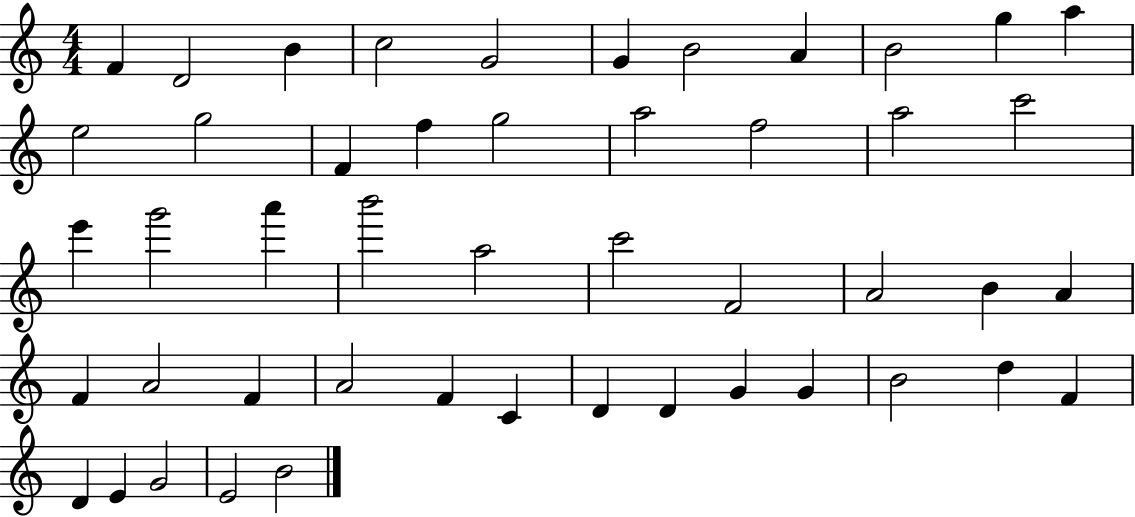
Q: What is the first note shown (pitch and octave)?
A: F4